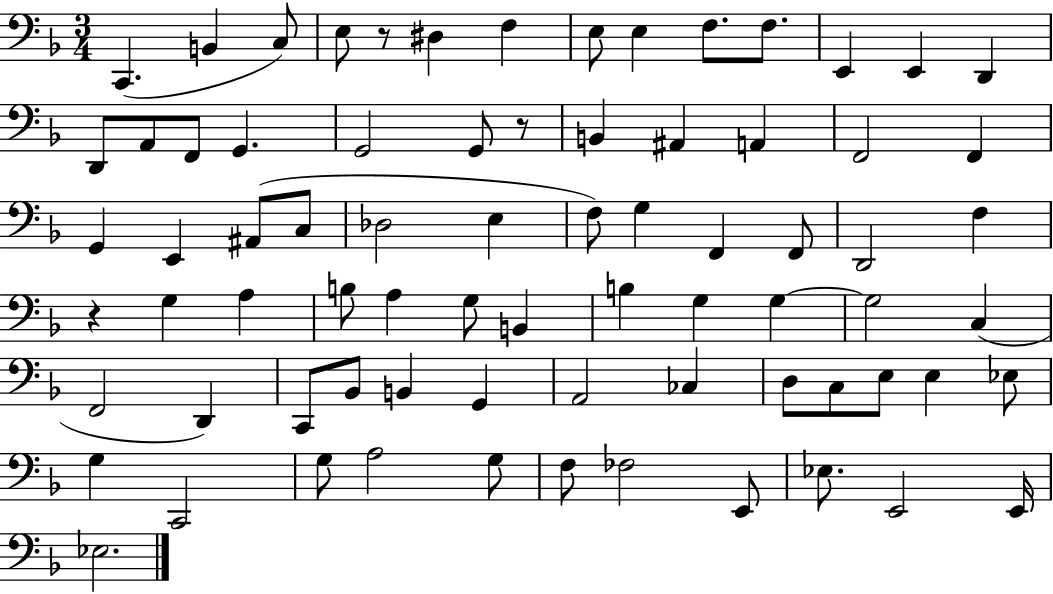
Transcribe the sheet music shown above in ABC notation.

X:1
T:
M:3/4
L:1/8
K:F clef=bass
(C,,3 =B,,2 C,) | E, z ^D,2 F,2 | E, E,2 F,3/2 F,3/2 | E,,2 E,,2 D,,2 |
D,, A,, F,, G,,3 | G,,4 G,, z | =B,,2 ^A,,2 =A,,2 | F,,4 F,,2 |
G,,2 E,,2 (^A,, C, | _D,4 E,2 | F,) G,2 F,,2 F,, | D,,4 F,2 |
z2 G,2 A,2 | =B, A,2 G, =B,,2 | =B,2 G,2 G,2- | G,4 (C,2 |
F,,4 D,,2) | C,, B,, =B,,2 G,,2 | A,,4 _C,2 | D, C, E, E,2 _E, |
G,2 C,,4 | G, A,4 G, | F, _F,4 E,, | _E,3/2 =E,,4 =E,,/2 |
_E,6 |]